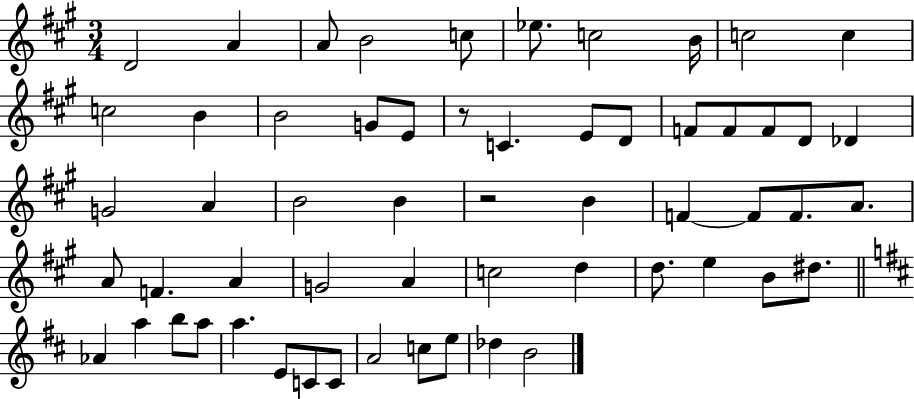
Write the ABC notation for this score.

X:1
T:
M:3/4
L:1/8
K:A
D4 A2 | A B4 =c | _e3/2 =c4 B/2 | =c4 =c2 |
=c4 B2 | B4 =G E | z =C3 E D | =F =F =F D _D2 |
=G4 A2 | B4 B2 | z4 B2 | =F2- =F =F3/2 A3/2 |
A =F3 A2 | =G4 A2 | =c4 d2 | d3/2 e2 B ^d3/2 ||
K:D
_A2 =a2 b =a | a3 E =C =C | A4 =c e | _d2 B4 |]